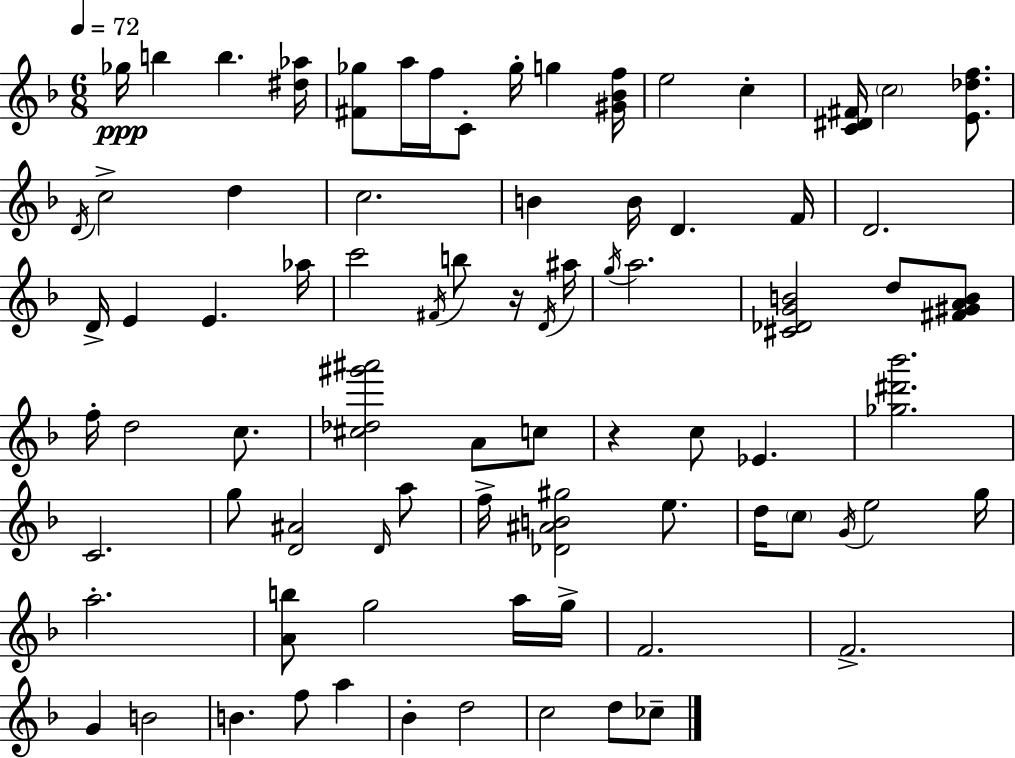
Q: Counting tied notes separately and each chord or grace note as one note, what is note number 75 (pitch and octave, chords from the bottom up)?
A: D5